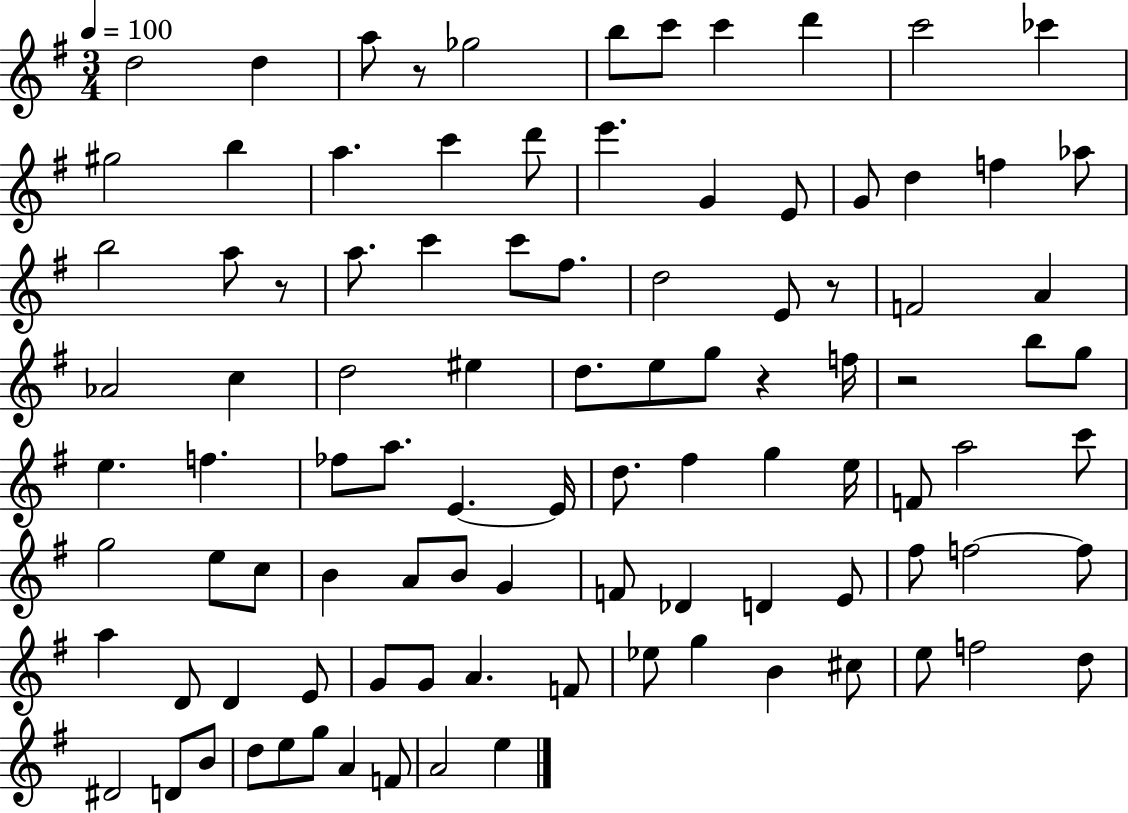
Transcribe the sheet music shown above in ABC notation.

X:1
T:
M:3/4
L:1/8
Q:1/4=100
K:G
d4 d2 | a z _g4 | b c' c'2 d'2 | c'4 _c'2 |
^g4 b2 | a3 c'2 d' | e'3 G2 E | G d2 =f2 _a |
b4 a z | a3/2 c'2 c' f3/2 | d4 E z | =F4 A2 |
_A4 c2 | d4 ^e2 | d3/2 e g z2 =f/2 | z4 b g |
e3 =f3 | _f a3/2 E3- E/2 | d3/2 f2 g2 e/2 | =F a4 c' |
g4 e c | B2 A B G2 | =F _D2 =D2 E | f =f4- =f |
a2 D D2 E | G G A3 =F | _e g2 B2 ^c | e =f4 d |
^D4 =D B | d e g A2 =F | A4 e2 |]